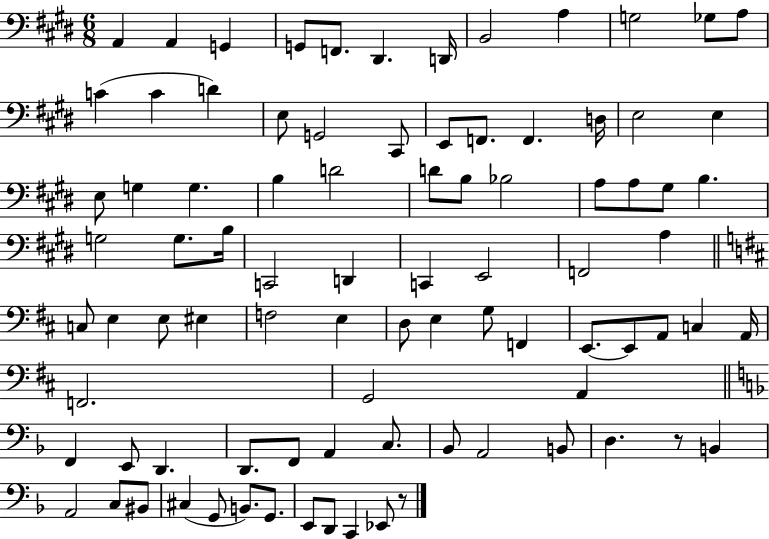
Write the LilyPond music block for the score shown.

{
  \clef bass
  \numericTimeSignature
  \time 6/8
  \key e \major
  a,4 a,4 g,4 | g,8 f,8. dis,4. d,16 | b,2 a4 | g2 ges8 a8 | \break c'4( c'4 d'4) | e8 g,2 cis,8 | e,8 f,8. f,4. d16 | e2 e4 | \break e8 g4 g4. | b4 d'2 | d'8 b8 bes2 | a8 a8 gis8 b4. | \break g2 g8. b16 | c,2 d,4 | c,4 e,2 | f,2 a4 | \break \bar "||" \break \key d \major c8 e4 e8 eis4 | f2 e4 | d8 e4 g8 f,4 | e,8.~ e,8 a,8 c4 a,16 | \break f,2. | g,2 a,4 | \bar "||" \break \key d \minor f,4 e,8 d,4. | d,8. f,8 a,4 c8. | bes,8 a,2 b,8 | d4. r8 b,4 | \break a,2 c8 bis,8 | cis4( g,8 b,8.) g,8. | e,8 d,8 c,4 ees,8 r8 | \bar "|."
}